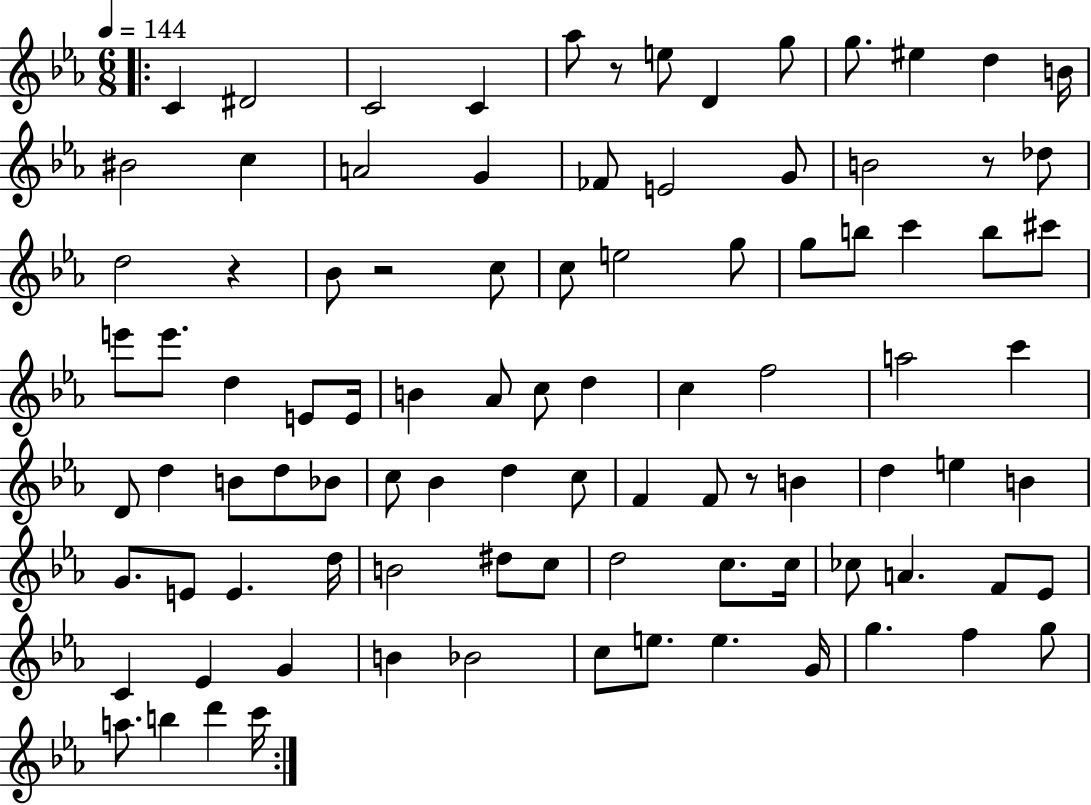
C4/q D#4/h C4/h C4/q Ab5/e R/e E5/e D4/q G5/e G5/e. E#5/q D5/q B4/s B#4/h C5/q A4/h G4/q Fb4/e E4/h G4/e B4/h R/e Db5/e D5/h R/q Bb4/e R/h C5/e C5/e E5/h G5/e G5/e B5/e C6/q B5/e C#6/e E6/e E6/e. D5/q E4/e E4/s B4/q Ab4/e C5/e D5/q C5/q F5/h A5/h C6/q D4/e D5/q B4/e D5/e Bb4/e C5/e Bb4/q D5/q C5/e F4/q F4/e R/e B4/q D5/q E5/q B4/q G4/e. E4/e E4/q. D5/s B4/h D#5/e C5/e D5/h C5/e. C5/s Cb5/e A4/q. F4/e Eb4/e C4/q Eb4/q G4/q B4/q Bb4/h C5/e E5/e. E5/q. G4/s G5/q. F5/q G5/e A5/e. B5/q D6/q C6/s